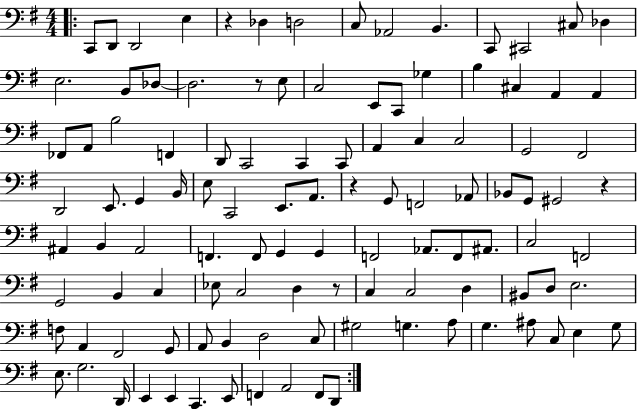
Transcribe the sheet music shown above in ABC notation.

X:1
T:
M:4/4
L:1/8
K:G clef=bass
|: C,, D,, D,,4 E,2 | z2 _D,2 =D,4 | C, _A,,4 B,,3 | C,, ^C,,4 ^C, _D,2 |
E,6 B,, _D,- | _D,6 z E, | C,4 E,, C,, _G,2 | B,2 ^C,2 A,,2 A,,2 |
_F,, A,, B,4 =F,,2 | D,, C,,4 C,,2 C,, | A,,2 C,2 C,4 | G,,4 F,,4 |
D,,4 E,,3/2 G,,2 B,,/2 | E, C,,4 E,,3/2 A,,3/2 | z2 G,, =F,,4 _A,, | _B,, G,, ^G,,4 z2 |
^A,,2 B,,2 ^A,,4 | =F,,3 =F,, G,,2 G,,2 | =F,,4 _A,,3/2 =F,, ^A,,3/2 | C,4 =F,,4 |
G,,4 B,,2 C,2 | _E, C,4 D,2 z | C,2 C,4 D,2 | ^B,, D, E,6 |
=F, A,,2 ^F,,4 G,, | A,, B,,2 D,4 C, | ^G,4 =G,3 A, | G,3 ^A, C, E,2 G, |
E,3/2 G,6 D,,/2 | E,,2 E,,2 C,,3 E,, | =F,,2 A,,4 =F,, D,, :|